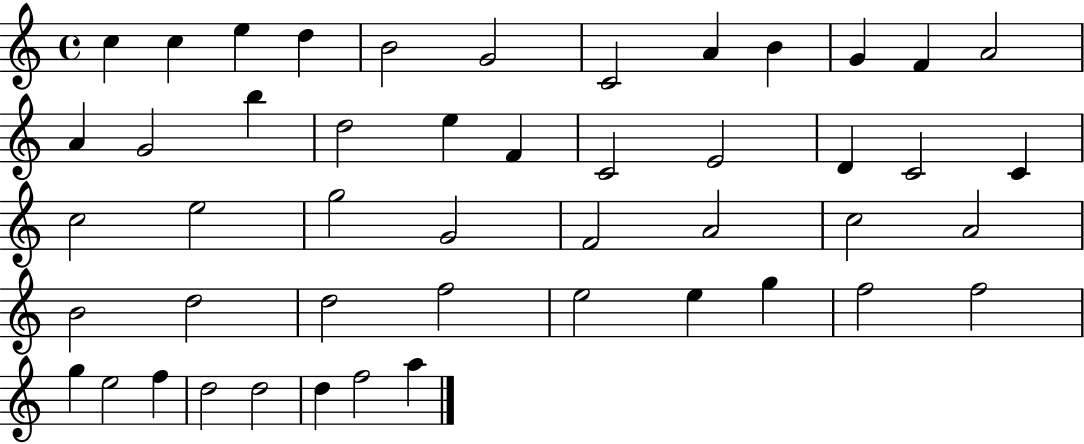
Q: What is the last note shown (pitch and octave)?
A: A5